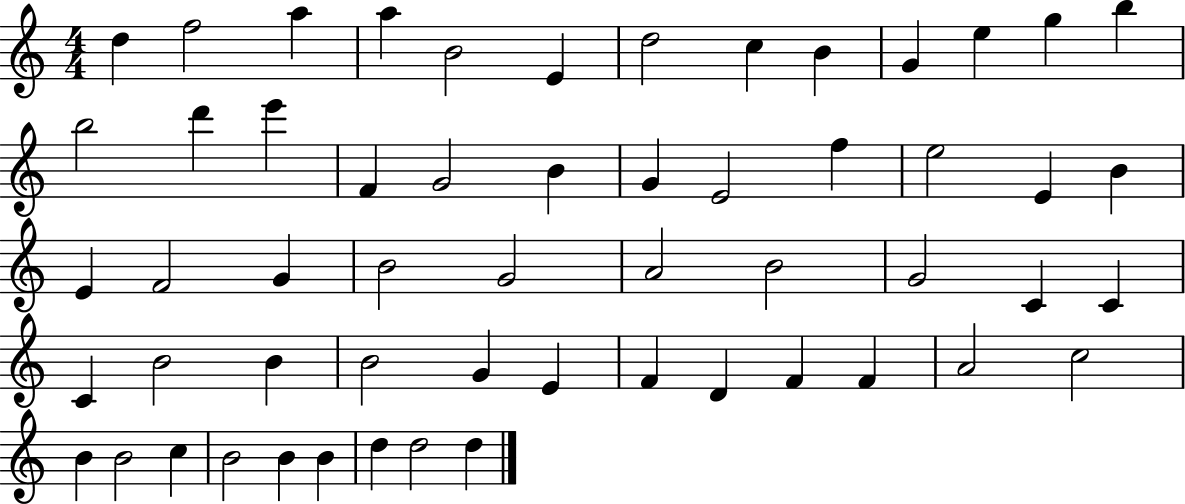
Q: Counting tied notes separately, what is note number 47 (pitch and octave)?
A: C5